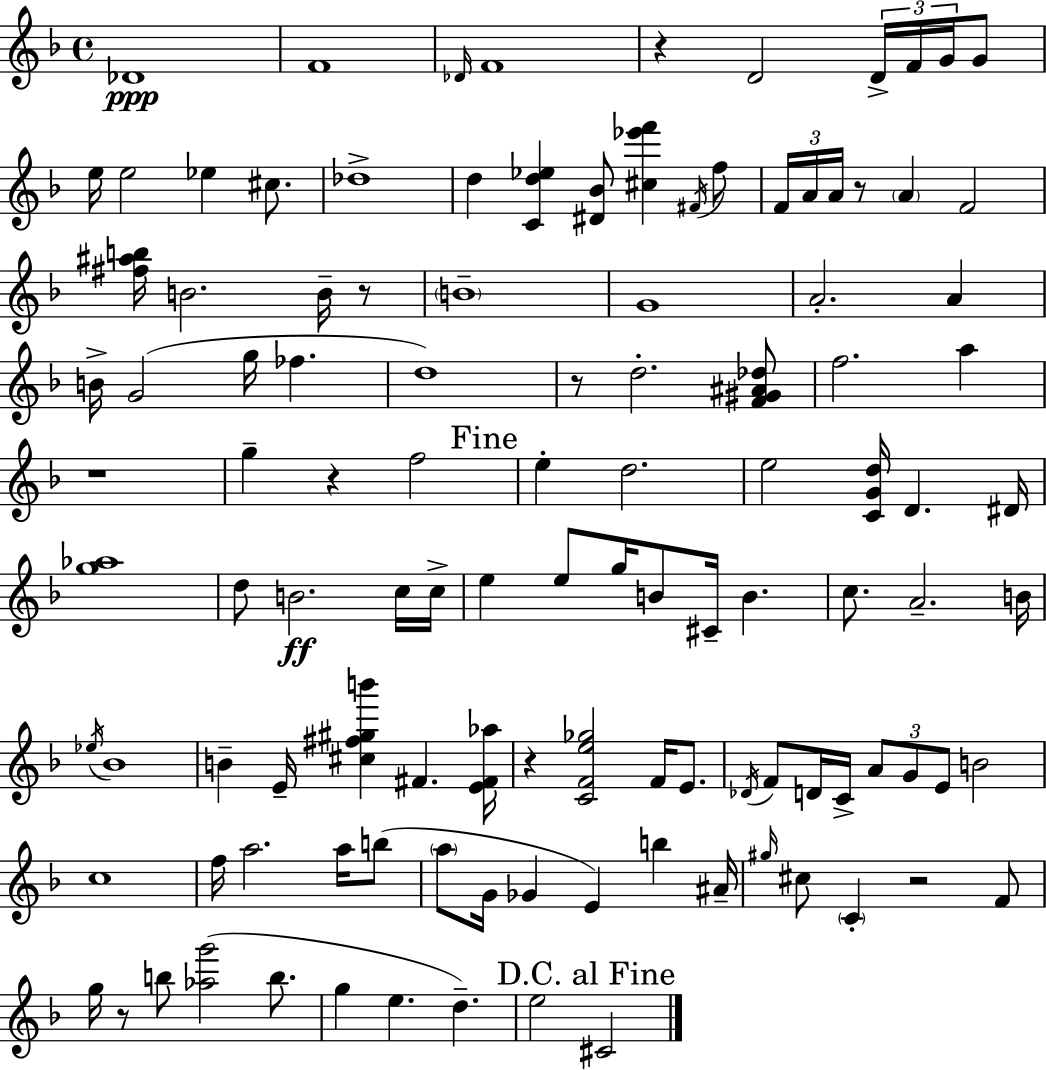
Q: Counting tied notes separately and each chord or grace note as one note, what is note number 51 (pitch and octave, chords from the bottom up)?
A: D5